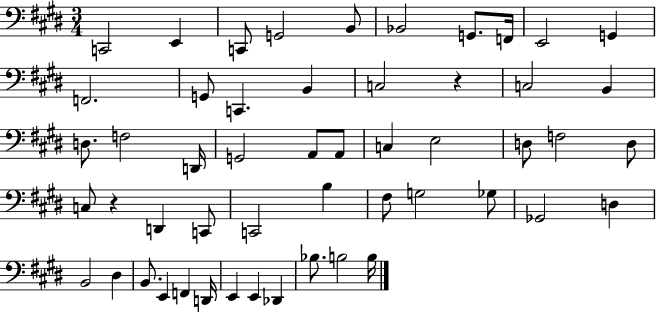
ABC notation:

X:1
T:
M:3/4
L:1/8
K:E clef=bass
=C,,4 E,,2 | =C,, =G,,4 B,, | _B,,4 =G,,3/2 =F,,/2 | E,,4 =G,,2 |
=F,,6 | =G,, =C,,3 B,,2 | =C,4 z2 | =C,4 B,,2 |
=D,3/2 =F,4 =D,,/2 | =G,,4 A,, A,, | =C,2 E,4 | =D, =F,4 =D, |
=C, z2 =D,,2 =C,, | =C,,4 B,2 | F, =G,4 _G, | _G,,4 =D,2 |
B,,4 D,2 | B,,3/2 E,,2 =F,,2 =D,,/2 | E,,2 E,,2 _D,,2 | _B,3/2 =B,4 =B,/2 |]